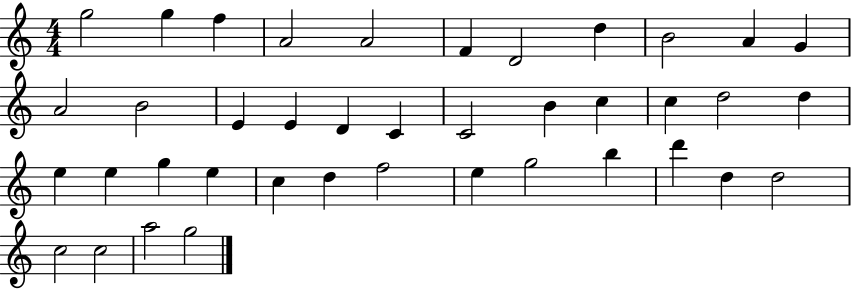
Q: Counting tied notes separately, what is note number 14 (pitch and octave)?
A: E4